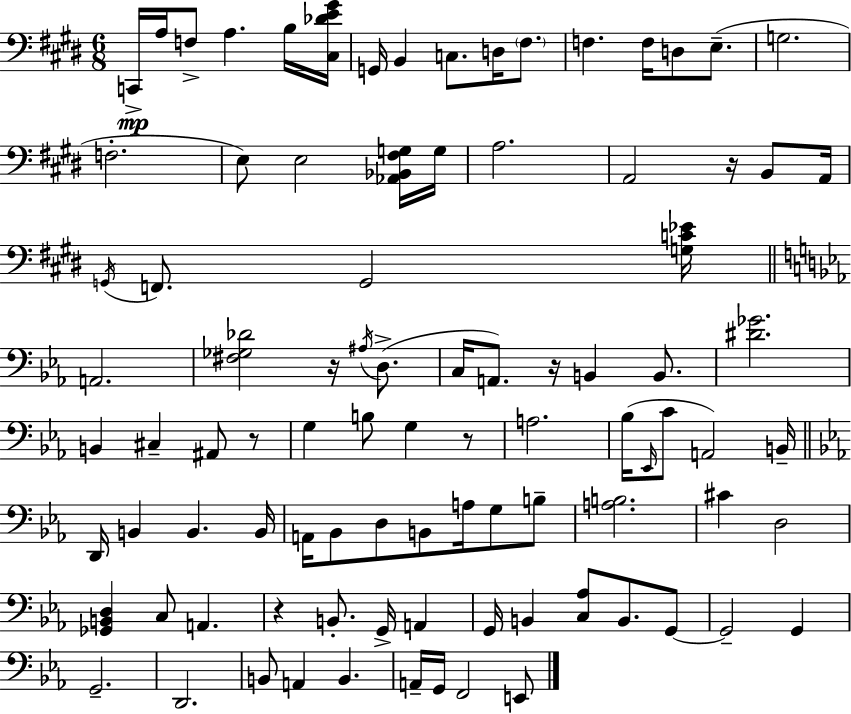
X:1
T:
M:6/8
L:1/8
K:E clef=bass
!mp!!accent!=C,,/2 A,/2 !accent!=F, A,3 B,/2 [^C,_DEG]/2 | =G,,/2 B,,2 =C,3/2 =D,/2 F,3/2 | =F,3 =F,/2 =D, (!tenuto!E,3/2 | =G,6 |
.=F,6 | E,) E,4 [_A,,_B,,F,=G,]/2 =G,/2 | A,6 | A,,4 z/2 B,, A,,/2 |
{/=G,,/2} =F,,3/2 =G,,4 [=G,=C_E]/2 ||
K:Cm clef=bass
=A,,6 | [^F,_G,_D]4 z/2 {/^A,/2} (!accent!=D,3/2 | C,/2 =A,,3/2) z/2 =B,,2 =B,,3/2 | [^D_G]6 |
=B,,2 !tenuto!^C,2 ^A,, z | G,2 =B, G,2 z | =A,6 | (B,/2 {E,,/2} C =A,,4) !tenuto!=B,,/2 ||
K:Eb clef=bass
D,,/2 =B,,2 =B,,3 =B,,/2 | =A,,/2 B,, D, =B,, =A,/2 G, !tenuto!=B, | [=A,=B,]6 | ^C2 D,4 |
[_G,,=B,,D,]2 C, =A,,3 | z2 .=B,,3/2 !accent!G,,/2 =A,,2 | G,,/2 =B,,2 [C,A,] =B,,3/2 G,,- | !tenuto!G,,4 G,,2 |
!tenuto!G,,6 | D,,6 | =B,, =A,,2 =B,,3 | !tenuto!=A,,/2 G,,/2 F,,4 =E,, |]